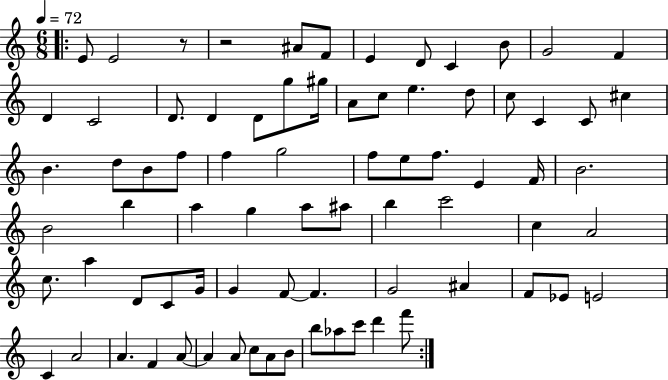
E4/e E4/h R/e R/h A#4/e F4/e E4/q D4/e C4/q B4/e G4/h F4/q D4/q C4/h D4/e. D4/q D4/e G5/e G#5/s A4/e C5/e E5/q. D5/e C5/e C4/q C4/e C#5/q B4/q. D5/e B4/e F5/e F5/q G5/h F5/e E5/e F5/e. E4/q F4/s B4/h. B4/h B5/q A5/q G5/q A5/e A#5/e B5/q C6/h C5/q A4/h C5/e. A5/q D4/e C4/e G4/s G4/q F4/e F4/q. G4/h A#4/q F4/e Eb4/e E4/h C4/q A4/h A4/q. F4/q A4/e A4/q A4/e C5/e A4/e B4/e B5/e Ab5/e C6/e D6/q F6/e